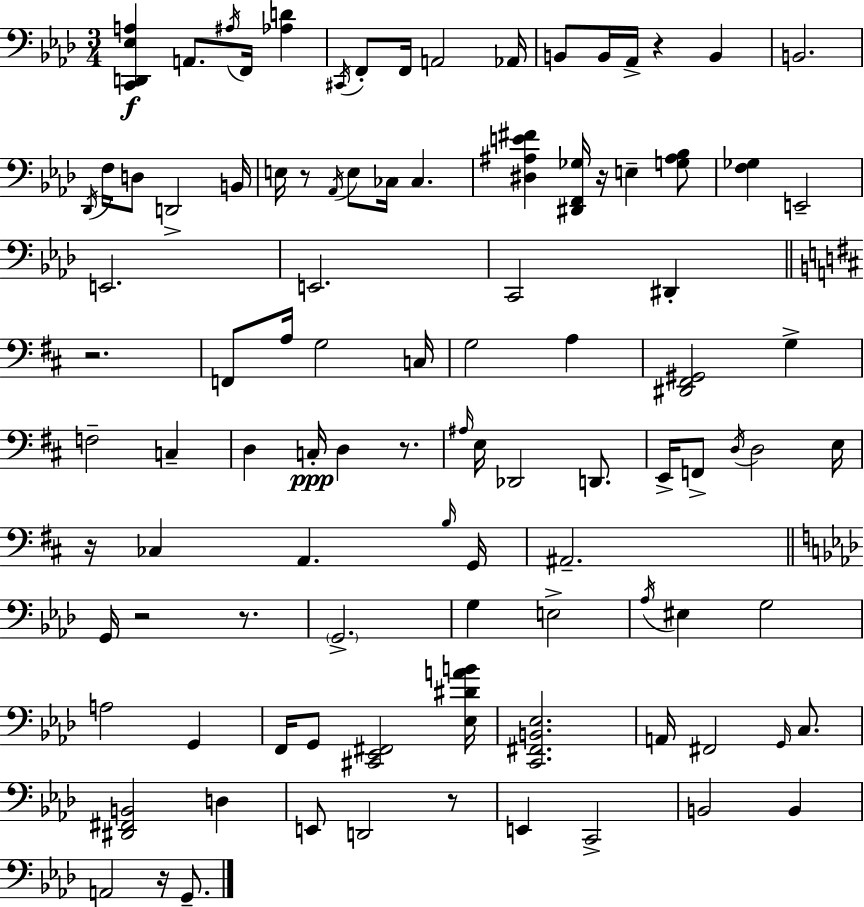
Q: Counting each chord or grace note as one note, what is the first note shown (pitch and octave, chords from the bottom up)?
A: [C2,D2,Eb3,A3]